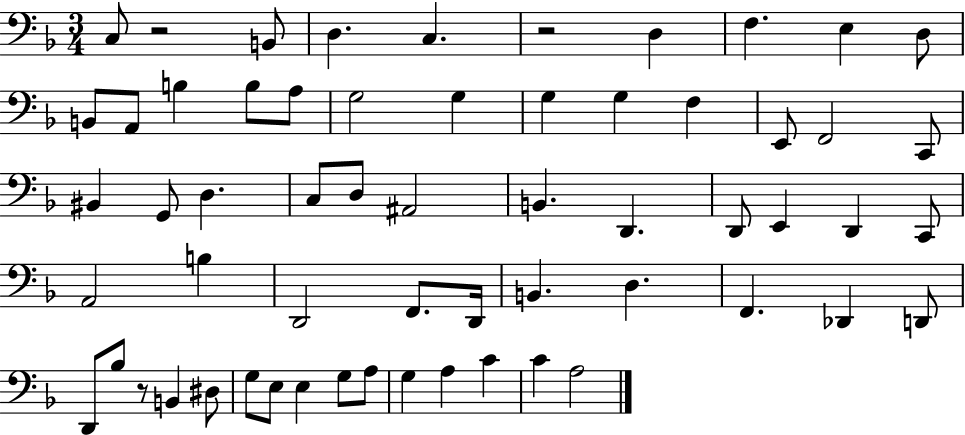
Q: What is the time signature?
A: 3/4